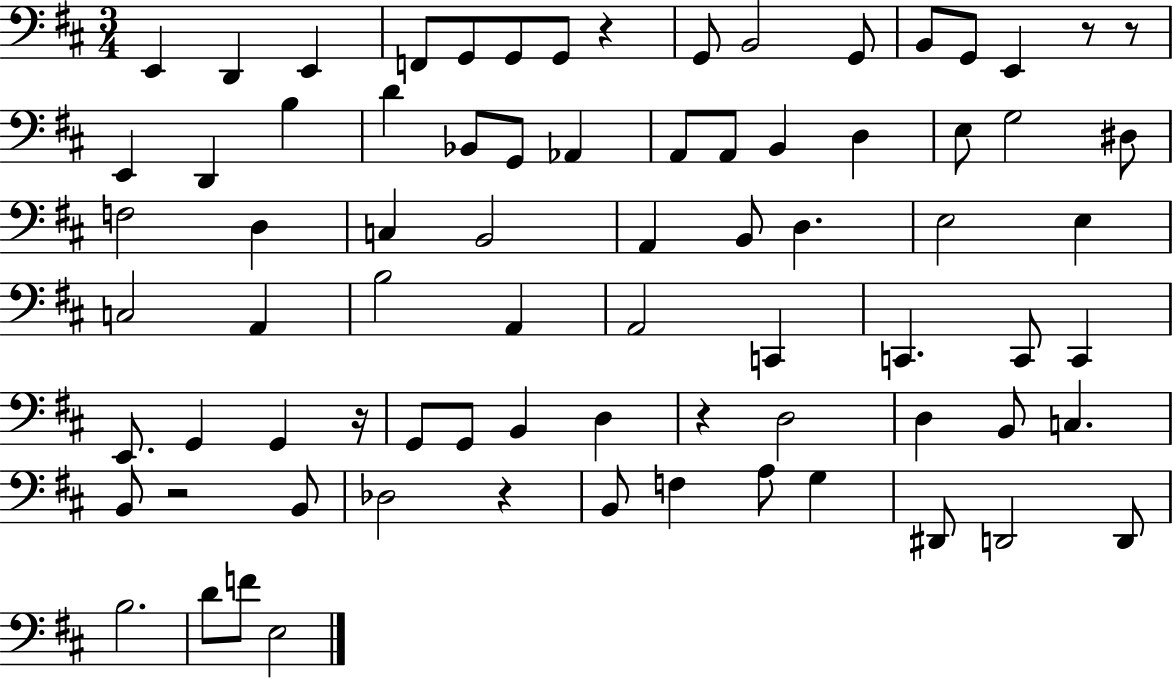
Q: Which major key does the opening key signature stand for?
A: D major